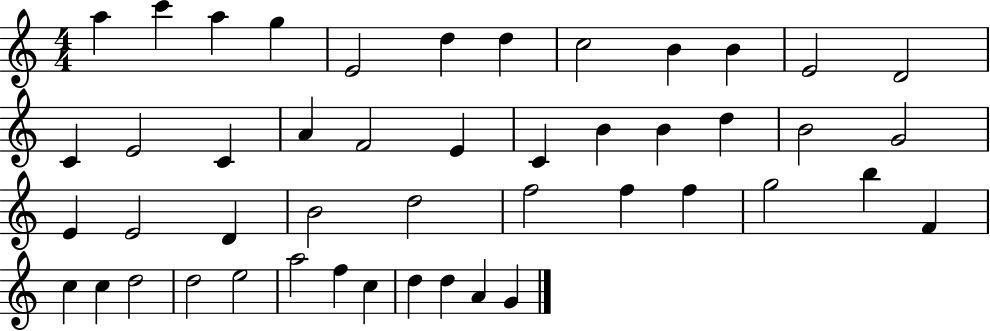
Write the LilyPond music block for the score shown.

{
  \clef treble
  \numericTimeSignature
  \time 4/4
  \key c \major
  a''4 c'''4 a''4 g''4 | e'2 d''4 d''4 | c''2 b'4 b'4 | e'2 d'2 | \break c'4 e'2 c'4 | a'4 f'2 e'4 | c'4 b'4 b'4 d''4 | b'2 g'2 | \break e'4 e'2 d'4 | b'2 d''2 | f''2 f''4 f''4 | g''2 b''4 f'4 | \break c''4 c''4 d''2 | d''2 e''2 | a''2 f''4 c''4 | d''4 d''4 a'4 g'4 | \break \bar "|."
}